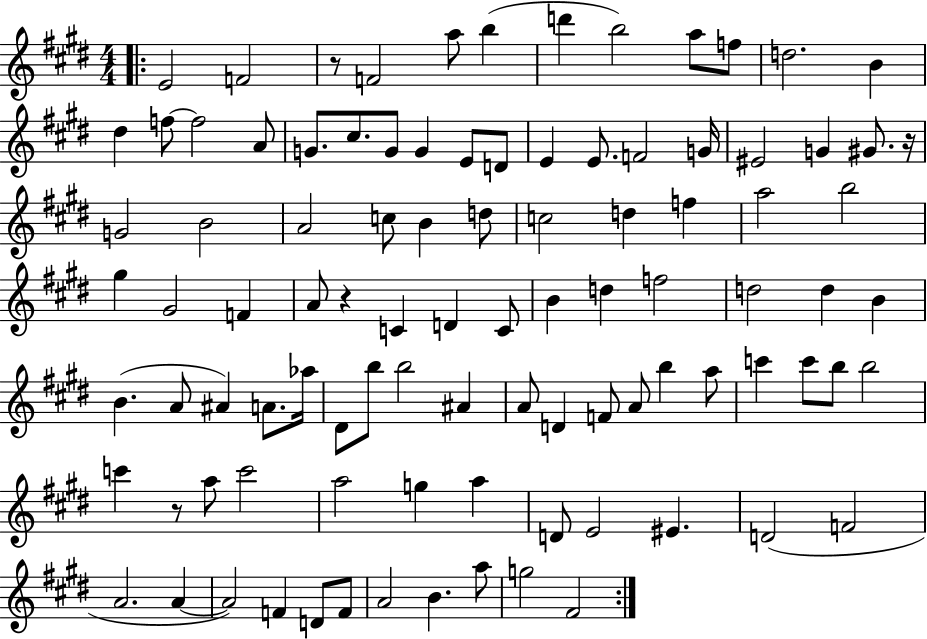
E4/h F4/h R/e F4/h A5/e B5/q D6/q B5/h A5/e F5/e D5/h. B4/q D#5/q F5/e F5/h A4/e G4/e. C#5/e. G4/e G4/q E4/e D4/e E4/q E4/e. F4/h G4/s E#4/h G4/q G#4/e. R/s G4/h B4/h A4/h C5/e B4/q D5/e C5/h D5/q F5/q A5/h B5/h G#5/q G#4/h F4/q A4/e R/q C4/q D4/q C4/e B4/q D5/q F5/h D5/h D5/q B4/q B4/q. A4/e A#4/q A4/e. Ab5/s D#4/e B5/e B5/h A#4/q A4/e D4/q F4/e A4/e B5/q A5/e C6/q C6/e B5/e B5/h C6/q R/e A5/e C6/h A5/h G5/q A5/q D4/e E4/h E#4/q. D4/h F4/h A4/h. A4/q A4/h F4/q D4/e F4/e A4/h B4/q. A5/e G5/h F#4/h